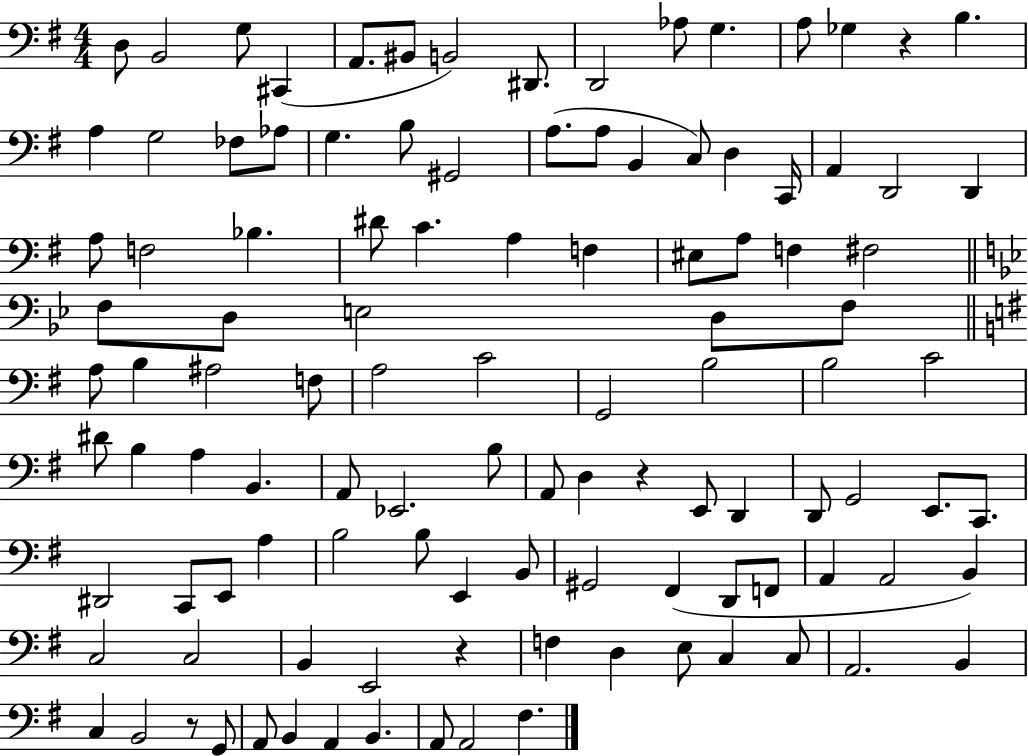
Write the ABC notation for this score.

X:1
T:
M:4/4
L:1/8
K:G clef=bass
D, B,,4 G, (^C,,2 | A,,3/2 ^B,, =B,,4) ^D,,3/2 | D,,4 _A, G,3 | A, _G,2 z2 B,3 |
A,2 G,4 _F, _A, | G,3 B, ^G,,4 | (A,3/2 A, B,,2 C,) D,2 C,,/2 | A,,2 D,,4 D,,2 |
A, =F,4 _B,3 | ^D C3 A,2 =F,2 | ^E, A, =F,2 ^F,4 ||
K:Bb clef=bass
F, D, =E,4 D, F, ||
K:G clef=bass
A, B,2 ^A,4 =F, | A,4 C4 | G,,4 B,4 | B,4 C4 |
^D B,2 A,2 B,,3 | A,, _E,,6 B, | A,, D,2 z2 E,, D,,2 | D,, G,,4 E,,3/2 C,,3/2 |
^D,,4 C,, E,, A,2 | B,4 B, E,,2 B,, | ^G,,4 (F,,2 D,, =F,, | A,,2 A,,4 B,,2) |
C,4 C,4 | B,,2 E,,4 z2 | =F,2 D,2 E, C,2 C, | A,,6 B,,2 |
C,2 B,,4 z G,, | A,, B,,2 A,,2 B,,3 | A,, A,,4 F,3 |]